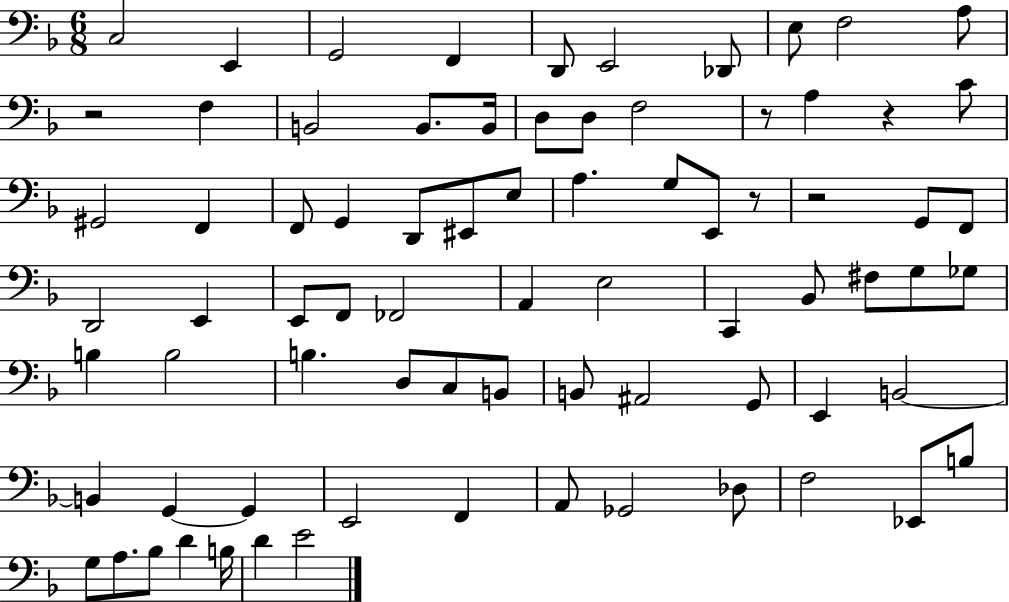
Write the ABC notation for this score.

X:1
T:
M:6/8
L:1/8
K:F clef=bass
C,4 E,,2 | G,,4 F,,2 | D,, E,,4 _D,, | E, F,4 A, |
z4 F,2 | =B,,4 =B,,3/2 =B,,/2 | D, D, F,4 | z A,2 z2 C |
^G,,4 F,,2 | F,, G,,2 D,, ^E,, =E, | A,3 G, E,, z | z4 G,, F,, |
D,,4 E,,2 | E,, F,, _F,,4 | A,,2 E,4 | C,,2 B,, ^F, G, _G, |
=B,2 =B,4 | =B,3 D, C, =B,, | =B,, ^A,,4 G,, | E,,2 =B,,4- |
=B,,2 G,,2- G,,2 | E,,4 F,,2 | A,, _G,,4 _D, | F,4 _E,, =B, |
G, A,3/2 B, D2 =B,/2 | D2 E4 |]